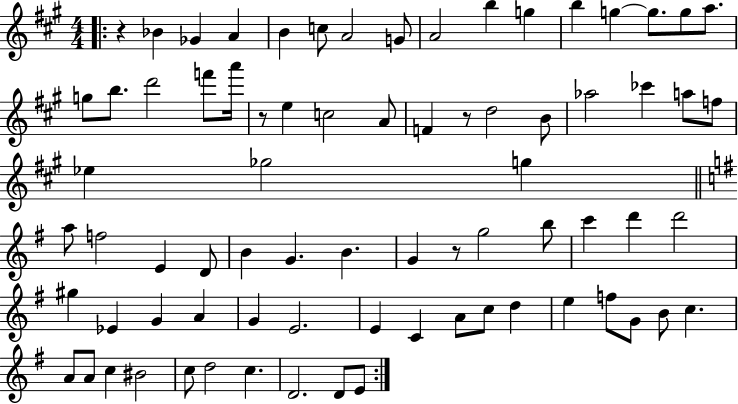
R/q Bb4/q Gb4/q A4/q B4/q C5/e A4/h G4/e A4/h B5/q G5/q B5/q G5/q G5/e. G5/e A5/e. G5/e B5/e. D6/h F6/e A6/s R/e E5/q C5/h A4/e F4/q R/e D5/h B4/e Ab5/h Cb6/q A5/e F5/e Eb5/q Gb5/h G5/q A5/e F5/h E4/q D4/e B4/q G4/q. B4/q. G4/q R/e G5/h B5/e C6/q D6/q D6/h G#5/q Eb4/q G4/q A4/q G4/q E4/h. E4/q C4/q A4/e C5/e D5/q E5/q F5/e G4/e B4/e C5/q. A4/e A4/e C5/q B#4/h C5/e D5/h C5/q. D4/h. D4/e E4/e